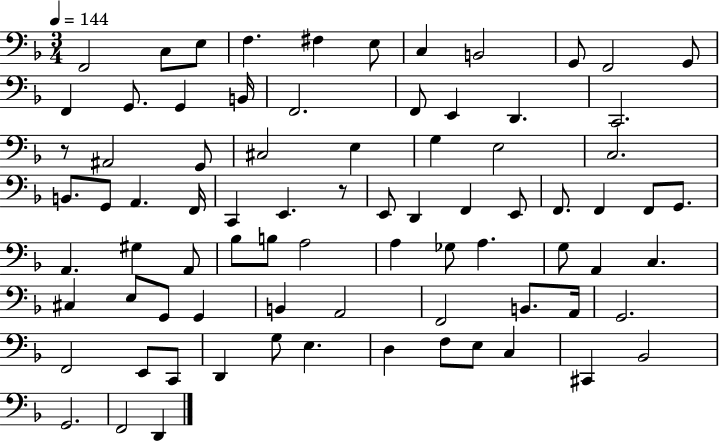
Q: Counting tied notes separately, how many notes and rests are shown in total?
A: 80